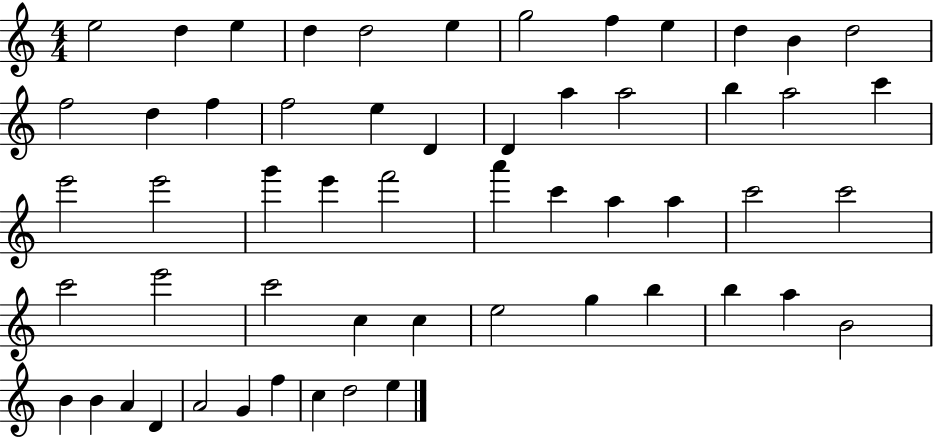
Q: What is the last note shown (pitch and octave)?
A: E5